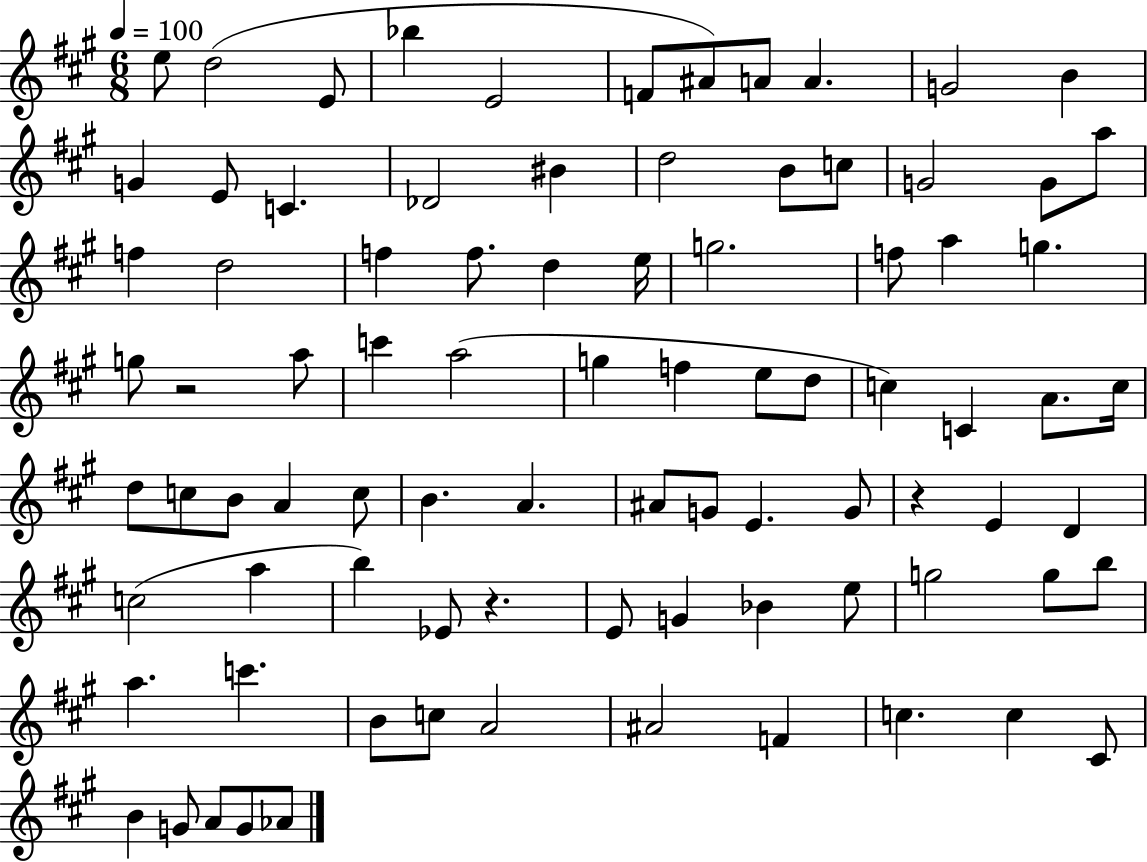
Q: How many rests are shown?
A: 3